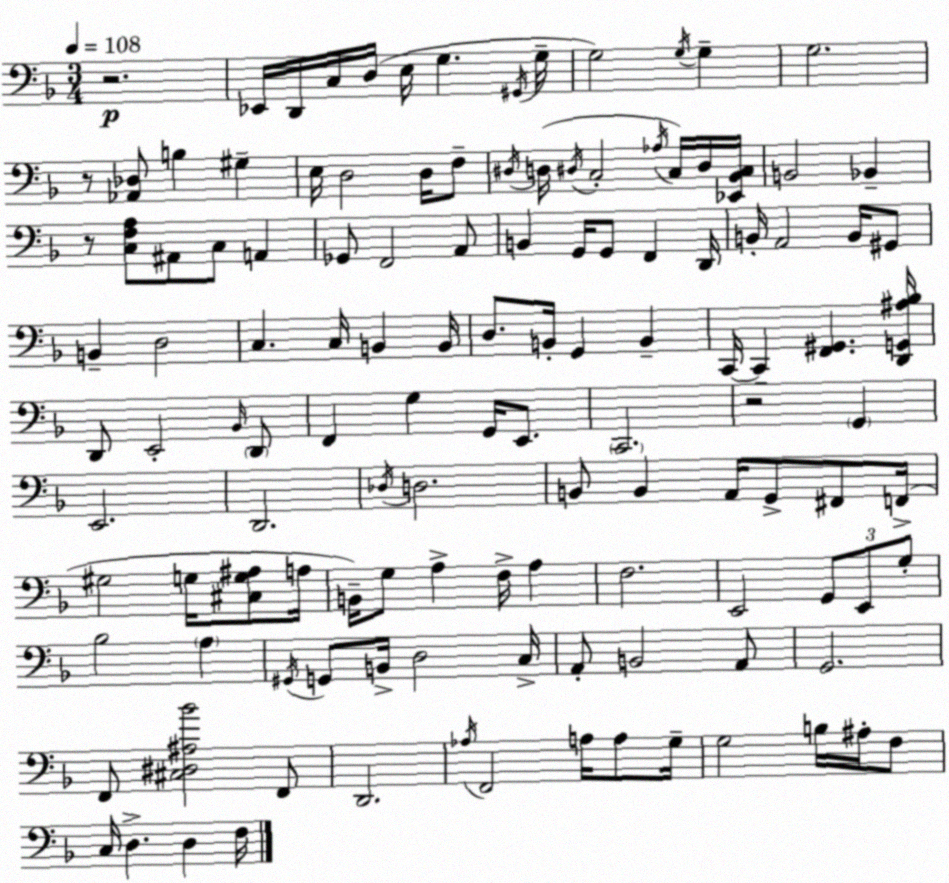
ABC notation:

X:1
T:
M:3/4
L:1/8
Q:1/4=108
K:Dm clef=bass
!p!z6 | _E,,/2 D,,/2 C,/2 (D,/2 =E,/2 G,3 {/^G,,/2} !tenuto!=G,/2 | G,4) {/G,/2} !tenuto!G,2 | G,6 |
z [_A,,_D,] =B,2 !tenuto!^G,2 | E,/2 D,4 D,/2 !tenuto!F, | {/^D,/2} (=D,/2 {/^D,/2} .C,4 {/_A,/2} C,/2) ^D,/2 [_E,,B,,C,]/2 | =B,,4 !tenuto!_B,,2 |
z [C,F,A,] ^A,, C, =A,,2 | _G,, F,,4 A,, | =B,,2 G,,/2 G,, F,,2 D,,/2 | .=B,,/2 A,,4 =B,,/2 ^G,, |
!tenuto!=B,,2 D,4 | C,3 C,/2 =B,,2 =B,,/2 | D,3/2 .=B,,/2 G,,2 !tenuto!=B,,2 | C,,/2- !tenuto!C,,2 [F,,^G,,]3 [D,,=G,,^A,B,]/2 |
D,, .E,,4 {B,,/2} D,, | F,,2 G,2 G,,/2 E,,3/2 | C,,6 | z4 G,,2 |
E,,6 | D,,6 | {/_D,/2} =D,6 | =B,, =B,,2 A,,/2 !accent!G,, ^F,, (!accent!=F,,/2 |
^G,4 =G,/2 [^C,=G,^A,] =A,/2 | !tenuto!=B,,/2) G, !accent!A,2 !accent!F,/2 A,2 | F,6 | E,,4 (3G,, E,, .G, |
B,4 A,2 | {/^G,,/2} =G,, !accent!=B,,/2 D,4 !accent!C,/2 | .A,, =B,,4 A,, | G,,6 |
F,, [^C,^D,^A,B]4 F,, | D,,6 | {/_A,/2} F,,4 =A,/2 =A, !tenuto!G,/2 | G,4 =B,/2 .^A,/2 F, |
C,/2 !accent!D,3 D,2 F,/2 |]